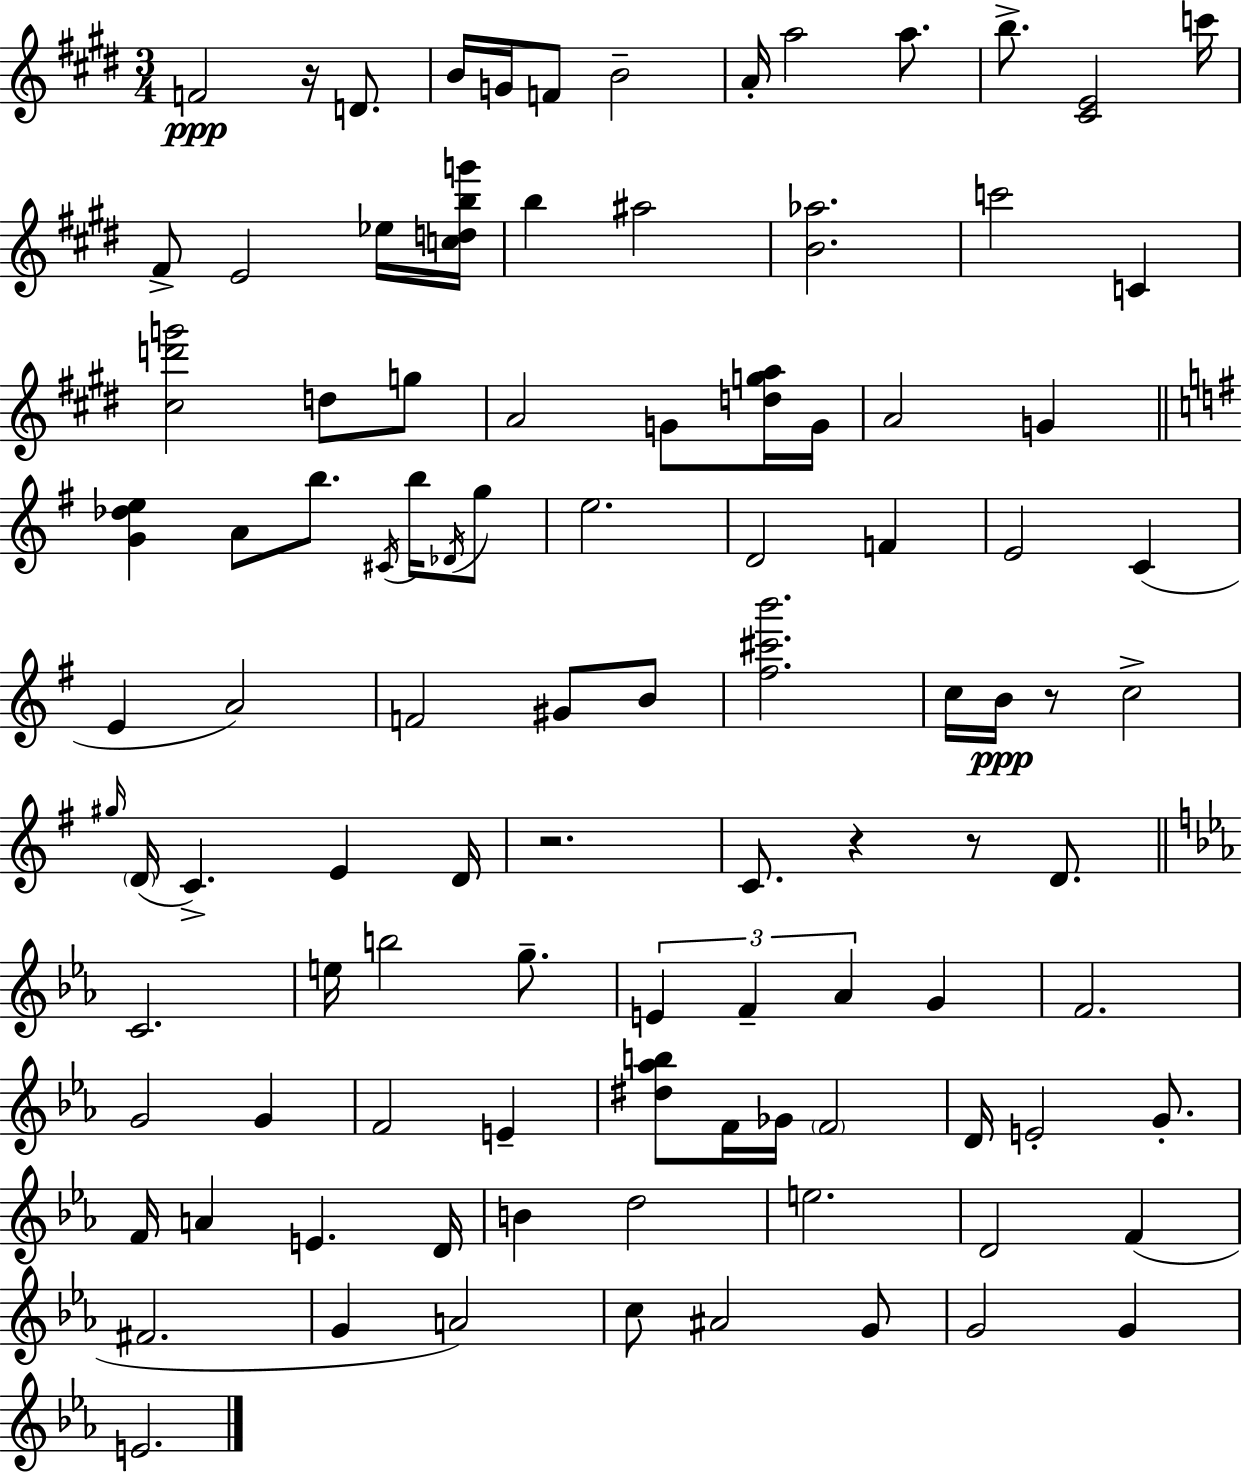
X:1
T:
M:3/4
L:1/8
K:E
!ppp!=F4 z/2 =D3/2 | B/2 =G/2 =F !tenuto!B4 | .A/2 a4 a3/2 | !accent!b3/2 [CE]4 =c'/2 |
!accent!F E4 _e/2 [=c=db=g']/2 | b2 ^a4 | [B_a]6 | =c'4 =C2 |
[c=d'=g']4 =d =g | A4 =G [=d=ga]/2 =G/2 | A4 =G2 ||
K:G
[G_de]2 A b3/2 {/^C/2} b/2 {/_D/2} g | e6 | D4 =F2 | E4 (C2 |
E2 A4) | =F4 ^G B | [f^c'b']6 | c/2 !ppp!B/2 z !accent!c4 |
{^g/2} (D/2 !accent!C3) E2 D/2 | z6 | C3/2 z2 z D3/2 ||
K:Cm
C6 | =e/2 =b4 !tenuto!g3/2 | (3=E2 !tenuto!F2 A2 G2 | F6 |
G4 G2 | F4 !tenuto!=E2 | [^da=b] F/2 _G/2 F4 | D/2 .=E4 .G3/2 |
F/2 =A2 =E3 D/2 | =B2 d4 | =e6 | D4 (F2 |
^F6 | G2 =A4) | c ^A4 G | G4 G2 |
=E6 |]